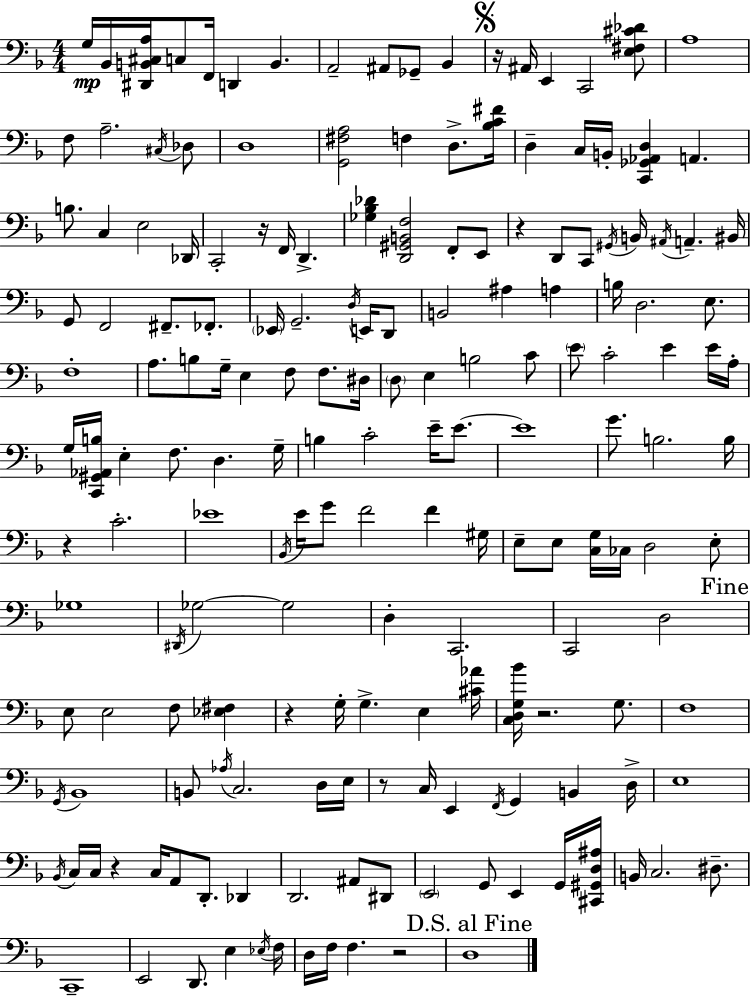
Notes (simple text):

G3/s Bb2/s [D#2,B2,C#3,A3]/s C3/e F2/s D2/q B2/q. A2/h A#2/e Gb2/e Bb2/q R/s A#2/s E2/q C2/h [E3,F#3,C#4,Db4]/e A3/w F3/e A3/h. {C#3/s} Db3/e D3/w [G2,F#3,A3]/h F3/q D3/e. [Bb3,C4,F#4]/s D3/q C3/s B2/s [C2,Gb2,Ab2,D3]/q A2/q. B3/e. C3/q E3/h Db2/s C2/h R/s F2/s D2/q. [Gb3,Bb3,Db4]/q [D2,G#2,B2,F3]/h F2/e E2/e R/q D2/e C2/e {G#2/s} B2/s {A#2/s} A2/q. B#2/s G2/e F2/h F#2/e. Fb2/e. Eb2/s G2/h. {D3/s} E2/s D2/e B2/h A#3/q A3/q B3/s D3/h. E3/e. F3/w A3/e. B3/e G3/s E3/q F3/e F3/e. D#3/s D3/e E3/q B3/h C4/e E4/e C4/h E4/q E4/s A3/s G3/s [C2,G#2,Ab2,B3]/s E3/q F3/e. D3/q. G3/s B3/q C4/h E4/s E4/e. E4/w G4/e. B3/h. B3/s R/q C4/h. Eb4/w {Bb2/s} E4/s G4/e F4/h F4/q G#3/s E3/e E3/e [C3,G3]/s Cb3/s D3/h E3/e Gb3/w {D#2/s} Gb3/h Gb3/h D3/q C2/h. C2/h D3/h E3/e E3/h F3/e [Eb3,F#3]/q R/q G3/s G3/q. E3/q [C#4,Ab4]/s [C3,D3,G3,Bb4]/s R/h. G3/e. F3/w {G2/s} Bb2/w B2/e {Ab3/s} C3/h. D3/s E3/s R/e C3/s E2/q {F2/s} G2/q B2/q D3/s E3/w {Bb2/s} C3/s C3/s R/q C3/s A2/e D2/e. Db2/q D2/h. A#2/e D#2/e E2/h G2/e E2/q G2/s [C#2,G#2,D3,A#3]/s B2/s C3/h. D#3/e. C2/w E2/h D2/e. E3/q {Eb3/s} F3/s D3/s F3/s F3/q. R/h D3/w